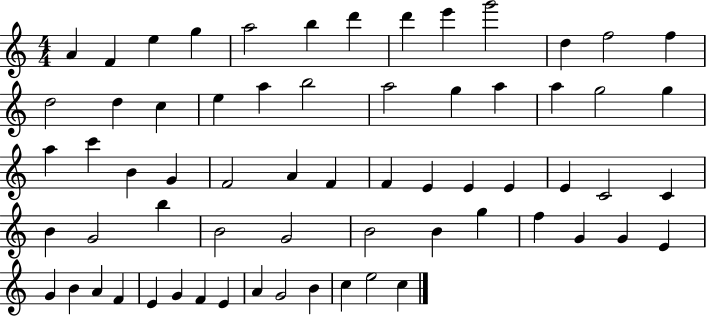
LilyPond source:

{
  \clef treble
  \numericTimeSignature
  \time 4/4
  \key c \major
  a'4 f'4 e''4 g''4 | a''2 b''4 d'''4 | d'''4 e'''4 g'''2 | d''4 f''2 f''4 | \break d''2 d''4 c''4 | e''4 a''4 b''2 | a''2 g''4 a''4 | a''4 g''2 g''4 | \break a''4 c'''4 b'4 g'4 | f'2 a'4 f'4 | f'4 e'4 e'4 e'4 | e'4 c'2 c'4 | \break b'4 g'2 b''4 | b'2 g'2 | b'2 b'4 g''4 | f''4 g'4 g'4 e'4 | \break g'4 b'4 a'4 f'4 | e'4 g'4 f'4 e'4 | a'4 g'2 b'4 | c''4 e''2 c''4 | \break \bar "|."
}